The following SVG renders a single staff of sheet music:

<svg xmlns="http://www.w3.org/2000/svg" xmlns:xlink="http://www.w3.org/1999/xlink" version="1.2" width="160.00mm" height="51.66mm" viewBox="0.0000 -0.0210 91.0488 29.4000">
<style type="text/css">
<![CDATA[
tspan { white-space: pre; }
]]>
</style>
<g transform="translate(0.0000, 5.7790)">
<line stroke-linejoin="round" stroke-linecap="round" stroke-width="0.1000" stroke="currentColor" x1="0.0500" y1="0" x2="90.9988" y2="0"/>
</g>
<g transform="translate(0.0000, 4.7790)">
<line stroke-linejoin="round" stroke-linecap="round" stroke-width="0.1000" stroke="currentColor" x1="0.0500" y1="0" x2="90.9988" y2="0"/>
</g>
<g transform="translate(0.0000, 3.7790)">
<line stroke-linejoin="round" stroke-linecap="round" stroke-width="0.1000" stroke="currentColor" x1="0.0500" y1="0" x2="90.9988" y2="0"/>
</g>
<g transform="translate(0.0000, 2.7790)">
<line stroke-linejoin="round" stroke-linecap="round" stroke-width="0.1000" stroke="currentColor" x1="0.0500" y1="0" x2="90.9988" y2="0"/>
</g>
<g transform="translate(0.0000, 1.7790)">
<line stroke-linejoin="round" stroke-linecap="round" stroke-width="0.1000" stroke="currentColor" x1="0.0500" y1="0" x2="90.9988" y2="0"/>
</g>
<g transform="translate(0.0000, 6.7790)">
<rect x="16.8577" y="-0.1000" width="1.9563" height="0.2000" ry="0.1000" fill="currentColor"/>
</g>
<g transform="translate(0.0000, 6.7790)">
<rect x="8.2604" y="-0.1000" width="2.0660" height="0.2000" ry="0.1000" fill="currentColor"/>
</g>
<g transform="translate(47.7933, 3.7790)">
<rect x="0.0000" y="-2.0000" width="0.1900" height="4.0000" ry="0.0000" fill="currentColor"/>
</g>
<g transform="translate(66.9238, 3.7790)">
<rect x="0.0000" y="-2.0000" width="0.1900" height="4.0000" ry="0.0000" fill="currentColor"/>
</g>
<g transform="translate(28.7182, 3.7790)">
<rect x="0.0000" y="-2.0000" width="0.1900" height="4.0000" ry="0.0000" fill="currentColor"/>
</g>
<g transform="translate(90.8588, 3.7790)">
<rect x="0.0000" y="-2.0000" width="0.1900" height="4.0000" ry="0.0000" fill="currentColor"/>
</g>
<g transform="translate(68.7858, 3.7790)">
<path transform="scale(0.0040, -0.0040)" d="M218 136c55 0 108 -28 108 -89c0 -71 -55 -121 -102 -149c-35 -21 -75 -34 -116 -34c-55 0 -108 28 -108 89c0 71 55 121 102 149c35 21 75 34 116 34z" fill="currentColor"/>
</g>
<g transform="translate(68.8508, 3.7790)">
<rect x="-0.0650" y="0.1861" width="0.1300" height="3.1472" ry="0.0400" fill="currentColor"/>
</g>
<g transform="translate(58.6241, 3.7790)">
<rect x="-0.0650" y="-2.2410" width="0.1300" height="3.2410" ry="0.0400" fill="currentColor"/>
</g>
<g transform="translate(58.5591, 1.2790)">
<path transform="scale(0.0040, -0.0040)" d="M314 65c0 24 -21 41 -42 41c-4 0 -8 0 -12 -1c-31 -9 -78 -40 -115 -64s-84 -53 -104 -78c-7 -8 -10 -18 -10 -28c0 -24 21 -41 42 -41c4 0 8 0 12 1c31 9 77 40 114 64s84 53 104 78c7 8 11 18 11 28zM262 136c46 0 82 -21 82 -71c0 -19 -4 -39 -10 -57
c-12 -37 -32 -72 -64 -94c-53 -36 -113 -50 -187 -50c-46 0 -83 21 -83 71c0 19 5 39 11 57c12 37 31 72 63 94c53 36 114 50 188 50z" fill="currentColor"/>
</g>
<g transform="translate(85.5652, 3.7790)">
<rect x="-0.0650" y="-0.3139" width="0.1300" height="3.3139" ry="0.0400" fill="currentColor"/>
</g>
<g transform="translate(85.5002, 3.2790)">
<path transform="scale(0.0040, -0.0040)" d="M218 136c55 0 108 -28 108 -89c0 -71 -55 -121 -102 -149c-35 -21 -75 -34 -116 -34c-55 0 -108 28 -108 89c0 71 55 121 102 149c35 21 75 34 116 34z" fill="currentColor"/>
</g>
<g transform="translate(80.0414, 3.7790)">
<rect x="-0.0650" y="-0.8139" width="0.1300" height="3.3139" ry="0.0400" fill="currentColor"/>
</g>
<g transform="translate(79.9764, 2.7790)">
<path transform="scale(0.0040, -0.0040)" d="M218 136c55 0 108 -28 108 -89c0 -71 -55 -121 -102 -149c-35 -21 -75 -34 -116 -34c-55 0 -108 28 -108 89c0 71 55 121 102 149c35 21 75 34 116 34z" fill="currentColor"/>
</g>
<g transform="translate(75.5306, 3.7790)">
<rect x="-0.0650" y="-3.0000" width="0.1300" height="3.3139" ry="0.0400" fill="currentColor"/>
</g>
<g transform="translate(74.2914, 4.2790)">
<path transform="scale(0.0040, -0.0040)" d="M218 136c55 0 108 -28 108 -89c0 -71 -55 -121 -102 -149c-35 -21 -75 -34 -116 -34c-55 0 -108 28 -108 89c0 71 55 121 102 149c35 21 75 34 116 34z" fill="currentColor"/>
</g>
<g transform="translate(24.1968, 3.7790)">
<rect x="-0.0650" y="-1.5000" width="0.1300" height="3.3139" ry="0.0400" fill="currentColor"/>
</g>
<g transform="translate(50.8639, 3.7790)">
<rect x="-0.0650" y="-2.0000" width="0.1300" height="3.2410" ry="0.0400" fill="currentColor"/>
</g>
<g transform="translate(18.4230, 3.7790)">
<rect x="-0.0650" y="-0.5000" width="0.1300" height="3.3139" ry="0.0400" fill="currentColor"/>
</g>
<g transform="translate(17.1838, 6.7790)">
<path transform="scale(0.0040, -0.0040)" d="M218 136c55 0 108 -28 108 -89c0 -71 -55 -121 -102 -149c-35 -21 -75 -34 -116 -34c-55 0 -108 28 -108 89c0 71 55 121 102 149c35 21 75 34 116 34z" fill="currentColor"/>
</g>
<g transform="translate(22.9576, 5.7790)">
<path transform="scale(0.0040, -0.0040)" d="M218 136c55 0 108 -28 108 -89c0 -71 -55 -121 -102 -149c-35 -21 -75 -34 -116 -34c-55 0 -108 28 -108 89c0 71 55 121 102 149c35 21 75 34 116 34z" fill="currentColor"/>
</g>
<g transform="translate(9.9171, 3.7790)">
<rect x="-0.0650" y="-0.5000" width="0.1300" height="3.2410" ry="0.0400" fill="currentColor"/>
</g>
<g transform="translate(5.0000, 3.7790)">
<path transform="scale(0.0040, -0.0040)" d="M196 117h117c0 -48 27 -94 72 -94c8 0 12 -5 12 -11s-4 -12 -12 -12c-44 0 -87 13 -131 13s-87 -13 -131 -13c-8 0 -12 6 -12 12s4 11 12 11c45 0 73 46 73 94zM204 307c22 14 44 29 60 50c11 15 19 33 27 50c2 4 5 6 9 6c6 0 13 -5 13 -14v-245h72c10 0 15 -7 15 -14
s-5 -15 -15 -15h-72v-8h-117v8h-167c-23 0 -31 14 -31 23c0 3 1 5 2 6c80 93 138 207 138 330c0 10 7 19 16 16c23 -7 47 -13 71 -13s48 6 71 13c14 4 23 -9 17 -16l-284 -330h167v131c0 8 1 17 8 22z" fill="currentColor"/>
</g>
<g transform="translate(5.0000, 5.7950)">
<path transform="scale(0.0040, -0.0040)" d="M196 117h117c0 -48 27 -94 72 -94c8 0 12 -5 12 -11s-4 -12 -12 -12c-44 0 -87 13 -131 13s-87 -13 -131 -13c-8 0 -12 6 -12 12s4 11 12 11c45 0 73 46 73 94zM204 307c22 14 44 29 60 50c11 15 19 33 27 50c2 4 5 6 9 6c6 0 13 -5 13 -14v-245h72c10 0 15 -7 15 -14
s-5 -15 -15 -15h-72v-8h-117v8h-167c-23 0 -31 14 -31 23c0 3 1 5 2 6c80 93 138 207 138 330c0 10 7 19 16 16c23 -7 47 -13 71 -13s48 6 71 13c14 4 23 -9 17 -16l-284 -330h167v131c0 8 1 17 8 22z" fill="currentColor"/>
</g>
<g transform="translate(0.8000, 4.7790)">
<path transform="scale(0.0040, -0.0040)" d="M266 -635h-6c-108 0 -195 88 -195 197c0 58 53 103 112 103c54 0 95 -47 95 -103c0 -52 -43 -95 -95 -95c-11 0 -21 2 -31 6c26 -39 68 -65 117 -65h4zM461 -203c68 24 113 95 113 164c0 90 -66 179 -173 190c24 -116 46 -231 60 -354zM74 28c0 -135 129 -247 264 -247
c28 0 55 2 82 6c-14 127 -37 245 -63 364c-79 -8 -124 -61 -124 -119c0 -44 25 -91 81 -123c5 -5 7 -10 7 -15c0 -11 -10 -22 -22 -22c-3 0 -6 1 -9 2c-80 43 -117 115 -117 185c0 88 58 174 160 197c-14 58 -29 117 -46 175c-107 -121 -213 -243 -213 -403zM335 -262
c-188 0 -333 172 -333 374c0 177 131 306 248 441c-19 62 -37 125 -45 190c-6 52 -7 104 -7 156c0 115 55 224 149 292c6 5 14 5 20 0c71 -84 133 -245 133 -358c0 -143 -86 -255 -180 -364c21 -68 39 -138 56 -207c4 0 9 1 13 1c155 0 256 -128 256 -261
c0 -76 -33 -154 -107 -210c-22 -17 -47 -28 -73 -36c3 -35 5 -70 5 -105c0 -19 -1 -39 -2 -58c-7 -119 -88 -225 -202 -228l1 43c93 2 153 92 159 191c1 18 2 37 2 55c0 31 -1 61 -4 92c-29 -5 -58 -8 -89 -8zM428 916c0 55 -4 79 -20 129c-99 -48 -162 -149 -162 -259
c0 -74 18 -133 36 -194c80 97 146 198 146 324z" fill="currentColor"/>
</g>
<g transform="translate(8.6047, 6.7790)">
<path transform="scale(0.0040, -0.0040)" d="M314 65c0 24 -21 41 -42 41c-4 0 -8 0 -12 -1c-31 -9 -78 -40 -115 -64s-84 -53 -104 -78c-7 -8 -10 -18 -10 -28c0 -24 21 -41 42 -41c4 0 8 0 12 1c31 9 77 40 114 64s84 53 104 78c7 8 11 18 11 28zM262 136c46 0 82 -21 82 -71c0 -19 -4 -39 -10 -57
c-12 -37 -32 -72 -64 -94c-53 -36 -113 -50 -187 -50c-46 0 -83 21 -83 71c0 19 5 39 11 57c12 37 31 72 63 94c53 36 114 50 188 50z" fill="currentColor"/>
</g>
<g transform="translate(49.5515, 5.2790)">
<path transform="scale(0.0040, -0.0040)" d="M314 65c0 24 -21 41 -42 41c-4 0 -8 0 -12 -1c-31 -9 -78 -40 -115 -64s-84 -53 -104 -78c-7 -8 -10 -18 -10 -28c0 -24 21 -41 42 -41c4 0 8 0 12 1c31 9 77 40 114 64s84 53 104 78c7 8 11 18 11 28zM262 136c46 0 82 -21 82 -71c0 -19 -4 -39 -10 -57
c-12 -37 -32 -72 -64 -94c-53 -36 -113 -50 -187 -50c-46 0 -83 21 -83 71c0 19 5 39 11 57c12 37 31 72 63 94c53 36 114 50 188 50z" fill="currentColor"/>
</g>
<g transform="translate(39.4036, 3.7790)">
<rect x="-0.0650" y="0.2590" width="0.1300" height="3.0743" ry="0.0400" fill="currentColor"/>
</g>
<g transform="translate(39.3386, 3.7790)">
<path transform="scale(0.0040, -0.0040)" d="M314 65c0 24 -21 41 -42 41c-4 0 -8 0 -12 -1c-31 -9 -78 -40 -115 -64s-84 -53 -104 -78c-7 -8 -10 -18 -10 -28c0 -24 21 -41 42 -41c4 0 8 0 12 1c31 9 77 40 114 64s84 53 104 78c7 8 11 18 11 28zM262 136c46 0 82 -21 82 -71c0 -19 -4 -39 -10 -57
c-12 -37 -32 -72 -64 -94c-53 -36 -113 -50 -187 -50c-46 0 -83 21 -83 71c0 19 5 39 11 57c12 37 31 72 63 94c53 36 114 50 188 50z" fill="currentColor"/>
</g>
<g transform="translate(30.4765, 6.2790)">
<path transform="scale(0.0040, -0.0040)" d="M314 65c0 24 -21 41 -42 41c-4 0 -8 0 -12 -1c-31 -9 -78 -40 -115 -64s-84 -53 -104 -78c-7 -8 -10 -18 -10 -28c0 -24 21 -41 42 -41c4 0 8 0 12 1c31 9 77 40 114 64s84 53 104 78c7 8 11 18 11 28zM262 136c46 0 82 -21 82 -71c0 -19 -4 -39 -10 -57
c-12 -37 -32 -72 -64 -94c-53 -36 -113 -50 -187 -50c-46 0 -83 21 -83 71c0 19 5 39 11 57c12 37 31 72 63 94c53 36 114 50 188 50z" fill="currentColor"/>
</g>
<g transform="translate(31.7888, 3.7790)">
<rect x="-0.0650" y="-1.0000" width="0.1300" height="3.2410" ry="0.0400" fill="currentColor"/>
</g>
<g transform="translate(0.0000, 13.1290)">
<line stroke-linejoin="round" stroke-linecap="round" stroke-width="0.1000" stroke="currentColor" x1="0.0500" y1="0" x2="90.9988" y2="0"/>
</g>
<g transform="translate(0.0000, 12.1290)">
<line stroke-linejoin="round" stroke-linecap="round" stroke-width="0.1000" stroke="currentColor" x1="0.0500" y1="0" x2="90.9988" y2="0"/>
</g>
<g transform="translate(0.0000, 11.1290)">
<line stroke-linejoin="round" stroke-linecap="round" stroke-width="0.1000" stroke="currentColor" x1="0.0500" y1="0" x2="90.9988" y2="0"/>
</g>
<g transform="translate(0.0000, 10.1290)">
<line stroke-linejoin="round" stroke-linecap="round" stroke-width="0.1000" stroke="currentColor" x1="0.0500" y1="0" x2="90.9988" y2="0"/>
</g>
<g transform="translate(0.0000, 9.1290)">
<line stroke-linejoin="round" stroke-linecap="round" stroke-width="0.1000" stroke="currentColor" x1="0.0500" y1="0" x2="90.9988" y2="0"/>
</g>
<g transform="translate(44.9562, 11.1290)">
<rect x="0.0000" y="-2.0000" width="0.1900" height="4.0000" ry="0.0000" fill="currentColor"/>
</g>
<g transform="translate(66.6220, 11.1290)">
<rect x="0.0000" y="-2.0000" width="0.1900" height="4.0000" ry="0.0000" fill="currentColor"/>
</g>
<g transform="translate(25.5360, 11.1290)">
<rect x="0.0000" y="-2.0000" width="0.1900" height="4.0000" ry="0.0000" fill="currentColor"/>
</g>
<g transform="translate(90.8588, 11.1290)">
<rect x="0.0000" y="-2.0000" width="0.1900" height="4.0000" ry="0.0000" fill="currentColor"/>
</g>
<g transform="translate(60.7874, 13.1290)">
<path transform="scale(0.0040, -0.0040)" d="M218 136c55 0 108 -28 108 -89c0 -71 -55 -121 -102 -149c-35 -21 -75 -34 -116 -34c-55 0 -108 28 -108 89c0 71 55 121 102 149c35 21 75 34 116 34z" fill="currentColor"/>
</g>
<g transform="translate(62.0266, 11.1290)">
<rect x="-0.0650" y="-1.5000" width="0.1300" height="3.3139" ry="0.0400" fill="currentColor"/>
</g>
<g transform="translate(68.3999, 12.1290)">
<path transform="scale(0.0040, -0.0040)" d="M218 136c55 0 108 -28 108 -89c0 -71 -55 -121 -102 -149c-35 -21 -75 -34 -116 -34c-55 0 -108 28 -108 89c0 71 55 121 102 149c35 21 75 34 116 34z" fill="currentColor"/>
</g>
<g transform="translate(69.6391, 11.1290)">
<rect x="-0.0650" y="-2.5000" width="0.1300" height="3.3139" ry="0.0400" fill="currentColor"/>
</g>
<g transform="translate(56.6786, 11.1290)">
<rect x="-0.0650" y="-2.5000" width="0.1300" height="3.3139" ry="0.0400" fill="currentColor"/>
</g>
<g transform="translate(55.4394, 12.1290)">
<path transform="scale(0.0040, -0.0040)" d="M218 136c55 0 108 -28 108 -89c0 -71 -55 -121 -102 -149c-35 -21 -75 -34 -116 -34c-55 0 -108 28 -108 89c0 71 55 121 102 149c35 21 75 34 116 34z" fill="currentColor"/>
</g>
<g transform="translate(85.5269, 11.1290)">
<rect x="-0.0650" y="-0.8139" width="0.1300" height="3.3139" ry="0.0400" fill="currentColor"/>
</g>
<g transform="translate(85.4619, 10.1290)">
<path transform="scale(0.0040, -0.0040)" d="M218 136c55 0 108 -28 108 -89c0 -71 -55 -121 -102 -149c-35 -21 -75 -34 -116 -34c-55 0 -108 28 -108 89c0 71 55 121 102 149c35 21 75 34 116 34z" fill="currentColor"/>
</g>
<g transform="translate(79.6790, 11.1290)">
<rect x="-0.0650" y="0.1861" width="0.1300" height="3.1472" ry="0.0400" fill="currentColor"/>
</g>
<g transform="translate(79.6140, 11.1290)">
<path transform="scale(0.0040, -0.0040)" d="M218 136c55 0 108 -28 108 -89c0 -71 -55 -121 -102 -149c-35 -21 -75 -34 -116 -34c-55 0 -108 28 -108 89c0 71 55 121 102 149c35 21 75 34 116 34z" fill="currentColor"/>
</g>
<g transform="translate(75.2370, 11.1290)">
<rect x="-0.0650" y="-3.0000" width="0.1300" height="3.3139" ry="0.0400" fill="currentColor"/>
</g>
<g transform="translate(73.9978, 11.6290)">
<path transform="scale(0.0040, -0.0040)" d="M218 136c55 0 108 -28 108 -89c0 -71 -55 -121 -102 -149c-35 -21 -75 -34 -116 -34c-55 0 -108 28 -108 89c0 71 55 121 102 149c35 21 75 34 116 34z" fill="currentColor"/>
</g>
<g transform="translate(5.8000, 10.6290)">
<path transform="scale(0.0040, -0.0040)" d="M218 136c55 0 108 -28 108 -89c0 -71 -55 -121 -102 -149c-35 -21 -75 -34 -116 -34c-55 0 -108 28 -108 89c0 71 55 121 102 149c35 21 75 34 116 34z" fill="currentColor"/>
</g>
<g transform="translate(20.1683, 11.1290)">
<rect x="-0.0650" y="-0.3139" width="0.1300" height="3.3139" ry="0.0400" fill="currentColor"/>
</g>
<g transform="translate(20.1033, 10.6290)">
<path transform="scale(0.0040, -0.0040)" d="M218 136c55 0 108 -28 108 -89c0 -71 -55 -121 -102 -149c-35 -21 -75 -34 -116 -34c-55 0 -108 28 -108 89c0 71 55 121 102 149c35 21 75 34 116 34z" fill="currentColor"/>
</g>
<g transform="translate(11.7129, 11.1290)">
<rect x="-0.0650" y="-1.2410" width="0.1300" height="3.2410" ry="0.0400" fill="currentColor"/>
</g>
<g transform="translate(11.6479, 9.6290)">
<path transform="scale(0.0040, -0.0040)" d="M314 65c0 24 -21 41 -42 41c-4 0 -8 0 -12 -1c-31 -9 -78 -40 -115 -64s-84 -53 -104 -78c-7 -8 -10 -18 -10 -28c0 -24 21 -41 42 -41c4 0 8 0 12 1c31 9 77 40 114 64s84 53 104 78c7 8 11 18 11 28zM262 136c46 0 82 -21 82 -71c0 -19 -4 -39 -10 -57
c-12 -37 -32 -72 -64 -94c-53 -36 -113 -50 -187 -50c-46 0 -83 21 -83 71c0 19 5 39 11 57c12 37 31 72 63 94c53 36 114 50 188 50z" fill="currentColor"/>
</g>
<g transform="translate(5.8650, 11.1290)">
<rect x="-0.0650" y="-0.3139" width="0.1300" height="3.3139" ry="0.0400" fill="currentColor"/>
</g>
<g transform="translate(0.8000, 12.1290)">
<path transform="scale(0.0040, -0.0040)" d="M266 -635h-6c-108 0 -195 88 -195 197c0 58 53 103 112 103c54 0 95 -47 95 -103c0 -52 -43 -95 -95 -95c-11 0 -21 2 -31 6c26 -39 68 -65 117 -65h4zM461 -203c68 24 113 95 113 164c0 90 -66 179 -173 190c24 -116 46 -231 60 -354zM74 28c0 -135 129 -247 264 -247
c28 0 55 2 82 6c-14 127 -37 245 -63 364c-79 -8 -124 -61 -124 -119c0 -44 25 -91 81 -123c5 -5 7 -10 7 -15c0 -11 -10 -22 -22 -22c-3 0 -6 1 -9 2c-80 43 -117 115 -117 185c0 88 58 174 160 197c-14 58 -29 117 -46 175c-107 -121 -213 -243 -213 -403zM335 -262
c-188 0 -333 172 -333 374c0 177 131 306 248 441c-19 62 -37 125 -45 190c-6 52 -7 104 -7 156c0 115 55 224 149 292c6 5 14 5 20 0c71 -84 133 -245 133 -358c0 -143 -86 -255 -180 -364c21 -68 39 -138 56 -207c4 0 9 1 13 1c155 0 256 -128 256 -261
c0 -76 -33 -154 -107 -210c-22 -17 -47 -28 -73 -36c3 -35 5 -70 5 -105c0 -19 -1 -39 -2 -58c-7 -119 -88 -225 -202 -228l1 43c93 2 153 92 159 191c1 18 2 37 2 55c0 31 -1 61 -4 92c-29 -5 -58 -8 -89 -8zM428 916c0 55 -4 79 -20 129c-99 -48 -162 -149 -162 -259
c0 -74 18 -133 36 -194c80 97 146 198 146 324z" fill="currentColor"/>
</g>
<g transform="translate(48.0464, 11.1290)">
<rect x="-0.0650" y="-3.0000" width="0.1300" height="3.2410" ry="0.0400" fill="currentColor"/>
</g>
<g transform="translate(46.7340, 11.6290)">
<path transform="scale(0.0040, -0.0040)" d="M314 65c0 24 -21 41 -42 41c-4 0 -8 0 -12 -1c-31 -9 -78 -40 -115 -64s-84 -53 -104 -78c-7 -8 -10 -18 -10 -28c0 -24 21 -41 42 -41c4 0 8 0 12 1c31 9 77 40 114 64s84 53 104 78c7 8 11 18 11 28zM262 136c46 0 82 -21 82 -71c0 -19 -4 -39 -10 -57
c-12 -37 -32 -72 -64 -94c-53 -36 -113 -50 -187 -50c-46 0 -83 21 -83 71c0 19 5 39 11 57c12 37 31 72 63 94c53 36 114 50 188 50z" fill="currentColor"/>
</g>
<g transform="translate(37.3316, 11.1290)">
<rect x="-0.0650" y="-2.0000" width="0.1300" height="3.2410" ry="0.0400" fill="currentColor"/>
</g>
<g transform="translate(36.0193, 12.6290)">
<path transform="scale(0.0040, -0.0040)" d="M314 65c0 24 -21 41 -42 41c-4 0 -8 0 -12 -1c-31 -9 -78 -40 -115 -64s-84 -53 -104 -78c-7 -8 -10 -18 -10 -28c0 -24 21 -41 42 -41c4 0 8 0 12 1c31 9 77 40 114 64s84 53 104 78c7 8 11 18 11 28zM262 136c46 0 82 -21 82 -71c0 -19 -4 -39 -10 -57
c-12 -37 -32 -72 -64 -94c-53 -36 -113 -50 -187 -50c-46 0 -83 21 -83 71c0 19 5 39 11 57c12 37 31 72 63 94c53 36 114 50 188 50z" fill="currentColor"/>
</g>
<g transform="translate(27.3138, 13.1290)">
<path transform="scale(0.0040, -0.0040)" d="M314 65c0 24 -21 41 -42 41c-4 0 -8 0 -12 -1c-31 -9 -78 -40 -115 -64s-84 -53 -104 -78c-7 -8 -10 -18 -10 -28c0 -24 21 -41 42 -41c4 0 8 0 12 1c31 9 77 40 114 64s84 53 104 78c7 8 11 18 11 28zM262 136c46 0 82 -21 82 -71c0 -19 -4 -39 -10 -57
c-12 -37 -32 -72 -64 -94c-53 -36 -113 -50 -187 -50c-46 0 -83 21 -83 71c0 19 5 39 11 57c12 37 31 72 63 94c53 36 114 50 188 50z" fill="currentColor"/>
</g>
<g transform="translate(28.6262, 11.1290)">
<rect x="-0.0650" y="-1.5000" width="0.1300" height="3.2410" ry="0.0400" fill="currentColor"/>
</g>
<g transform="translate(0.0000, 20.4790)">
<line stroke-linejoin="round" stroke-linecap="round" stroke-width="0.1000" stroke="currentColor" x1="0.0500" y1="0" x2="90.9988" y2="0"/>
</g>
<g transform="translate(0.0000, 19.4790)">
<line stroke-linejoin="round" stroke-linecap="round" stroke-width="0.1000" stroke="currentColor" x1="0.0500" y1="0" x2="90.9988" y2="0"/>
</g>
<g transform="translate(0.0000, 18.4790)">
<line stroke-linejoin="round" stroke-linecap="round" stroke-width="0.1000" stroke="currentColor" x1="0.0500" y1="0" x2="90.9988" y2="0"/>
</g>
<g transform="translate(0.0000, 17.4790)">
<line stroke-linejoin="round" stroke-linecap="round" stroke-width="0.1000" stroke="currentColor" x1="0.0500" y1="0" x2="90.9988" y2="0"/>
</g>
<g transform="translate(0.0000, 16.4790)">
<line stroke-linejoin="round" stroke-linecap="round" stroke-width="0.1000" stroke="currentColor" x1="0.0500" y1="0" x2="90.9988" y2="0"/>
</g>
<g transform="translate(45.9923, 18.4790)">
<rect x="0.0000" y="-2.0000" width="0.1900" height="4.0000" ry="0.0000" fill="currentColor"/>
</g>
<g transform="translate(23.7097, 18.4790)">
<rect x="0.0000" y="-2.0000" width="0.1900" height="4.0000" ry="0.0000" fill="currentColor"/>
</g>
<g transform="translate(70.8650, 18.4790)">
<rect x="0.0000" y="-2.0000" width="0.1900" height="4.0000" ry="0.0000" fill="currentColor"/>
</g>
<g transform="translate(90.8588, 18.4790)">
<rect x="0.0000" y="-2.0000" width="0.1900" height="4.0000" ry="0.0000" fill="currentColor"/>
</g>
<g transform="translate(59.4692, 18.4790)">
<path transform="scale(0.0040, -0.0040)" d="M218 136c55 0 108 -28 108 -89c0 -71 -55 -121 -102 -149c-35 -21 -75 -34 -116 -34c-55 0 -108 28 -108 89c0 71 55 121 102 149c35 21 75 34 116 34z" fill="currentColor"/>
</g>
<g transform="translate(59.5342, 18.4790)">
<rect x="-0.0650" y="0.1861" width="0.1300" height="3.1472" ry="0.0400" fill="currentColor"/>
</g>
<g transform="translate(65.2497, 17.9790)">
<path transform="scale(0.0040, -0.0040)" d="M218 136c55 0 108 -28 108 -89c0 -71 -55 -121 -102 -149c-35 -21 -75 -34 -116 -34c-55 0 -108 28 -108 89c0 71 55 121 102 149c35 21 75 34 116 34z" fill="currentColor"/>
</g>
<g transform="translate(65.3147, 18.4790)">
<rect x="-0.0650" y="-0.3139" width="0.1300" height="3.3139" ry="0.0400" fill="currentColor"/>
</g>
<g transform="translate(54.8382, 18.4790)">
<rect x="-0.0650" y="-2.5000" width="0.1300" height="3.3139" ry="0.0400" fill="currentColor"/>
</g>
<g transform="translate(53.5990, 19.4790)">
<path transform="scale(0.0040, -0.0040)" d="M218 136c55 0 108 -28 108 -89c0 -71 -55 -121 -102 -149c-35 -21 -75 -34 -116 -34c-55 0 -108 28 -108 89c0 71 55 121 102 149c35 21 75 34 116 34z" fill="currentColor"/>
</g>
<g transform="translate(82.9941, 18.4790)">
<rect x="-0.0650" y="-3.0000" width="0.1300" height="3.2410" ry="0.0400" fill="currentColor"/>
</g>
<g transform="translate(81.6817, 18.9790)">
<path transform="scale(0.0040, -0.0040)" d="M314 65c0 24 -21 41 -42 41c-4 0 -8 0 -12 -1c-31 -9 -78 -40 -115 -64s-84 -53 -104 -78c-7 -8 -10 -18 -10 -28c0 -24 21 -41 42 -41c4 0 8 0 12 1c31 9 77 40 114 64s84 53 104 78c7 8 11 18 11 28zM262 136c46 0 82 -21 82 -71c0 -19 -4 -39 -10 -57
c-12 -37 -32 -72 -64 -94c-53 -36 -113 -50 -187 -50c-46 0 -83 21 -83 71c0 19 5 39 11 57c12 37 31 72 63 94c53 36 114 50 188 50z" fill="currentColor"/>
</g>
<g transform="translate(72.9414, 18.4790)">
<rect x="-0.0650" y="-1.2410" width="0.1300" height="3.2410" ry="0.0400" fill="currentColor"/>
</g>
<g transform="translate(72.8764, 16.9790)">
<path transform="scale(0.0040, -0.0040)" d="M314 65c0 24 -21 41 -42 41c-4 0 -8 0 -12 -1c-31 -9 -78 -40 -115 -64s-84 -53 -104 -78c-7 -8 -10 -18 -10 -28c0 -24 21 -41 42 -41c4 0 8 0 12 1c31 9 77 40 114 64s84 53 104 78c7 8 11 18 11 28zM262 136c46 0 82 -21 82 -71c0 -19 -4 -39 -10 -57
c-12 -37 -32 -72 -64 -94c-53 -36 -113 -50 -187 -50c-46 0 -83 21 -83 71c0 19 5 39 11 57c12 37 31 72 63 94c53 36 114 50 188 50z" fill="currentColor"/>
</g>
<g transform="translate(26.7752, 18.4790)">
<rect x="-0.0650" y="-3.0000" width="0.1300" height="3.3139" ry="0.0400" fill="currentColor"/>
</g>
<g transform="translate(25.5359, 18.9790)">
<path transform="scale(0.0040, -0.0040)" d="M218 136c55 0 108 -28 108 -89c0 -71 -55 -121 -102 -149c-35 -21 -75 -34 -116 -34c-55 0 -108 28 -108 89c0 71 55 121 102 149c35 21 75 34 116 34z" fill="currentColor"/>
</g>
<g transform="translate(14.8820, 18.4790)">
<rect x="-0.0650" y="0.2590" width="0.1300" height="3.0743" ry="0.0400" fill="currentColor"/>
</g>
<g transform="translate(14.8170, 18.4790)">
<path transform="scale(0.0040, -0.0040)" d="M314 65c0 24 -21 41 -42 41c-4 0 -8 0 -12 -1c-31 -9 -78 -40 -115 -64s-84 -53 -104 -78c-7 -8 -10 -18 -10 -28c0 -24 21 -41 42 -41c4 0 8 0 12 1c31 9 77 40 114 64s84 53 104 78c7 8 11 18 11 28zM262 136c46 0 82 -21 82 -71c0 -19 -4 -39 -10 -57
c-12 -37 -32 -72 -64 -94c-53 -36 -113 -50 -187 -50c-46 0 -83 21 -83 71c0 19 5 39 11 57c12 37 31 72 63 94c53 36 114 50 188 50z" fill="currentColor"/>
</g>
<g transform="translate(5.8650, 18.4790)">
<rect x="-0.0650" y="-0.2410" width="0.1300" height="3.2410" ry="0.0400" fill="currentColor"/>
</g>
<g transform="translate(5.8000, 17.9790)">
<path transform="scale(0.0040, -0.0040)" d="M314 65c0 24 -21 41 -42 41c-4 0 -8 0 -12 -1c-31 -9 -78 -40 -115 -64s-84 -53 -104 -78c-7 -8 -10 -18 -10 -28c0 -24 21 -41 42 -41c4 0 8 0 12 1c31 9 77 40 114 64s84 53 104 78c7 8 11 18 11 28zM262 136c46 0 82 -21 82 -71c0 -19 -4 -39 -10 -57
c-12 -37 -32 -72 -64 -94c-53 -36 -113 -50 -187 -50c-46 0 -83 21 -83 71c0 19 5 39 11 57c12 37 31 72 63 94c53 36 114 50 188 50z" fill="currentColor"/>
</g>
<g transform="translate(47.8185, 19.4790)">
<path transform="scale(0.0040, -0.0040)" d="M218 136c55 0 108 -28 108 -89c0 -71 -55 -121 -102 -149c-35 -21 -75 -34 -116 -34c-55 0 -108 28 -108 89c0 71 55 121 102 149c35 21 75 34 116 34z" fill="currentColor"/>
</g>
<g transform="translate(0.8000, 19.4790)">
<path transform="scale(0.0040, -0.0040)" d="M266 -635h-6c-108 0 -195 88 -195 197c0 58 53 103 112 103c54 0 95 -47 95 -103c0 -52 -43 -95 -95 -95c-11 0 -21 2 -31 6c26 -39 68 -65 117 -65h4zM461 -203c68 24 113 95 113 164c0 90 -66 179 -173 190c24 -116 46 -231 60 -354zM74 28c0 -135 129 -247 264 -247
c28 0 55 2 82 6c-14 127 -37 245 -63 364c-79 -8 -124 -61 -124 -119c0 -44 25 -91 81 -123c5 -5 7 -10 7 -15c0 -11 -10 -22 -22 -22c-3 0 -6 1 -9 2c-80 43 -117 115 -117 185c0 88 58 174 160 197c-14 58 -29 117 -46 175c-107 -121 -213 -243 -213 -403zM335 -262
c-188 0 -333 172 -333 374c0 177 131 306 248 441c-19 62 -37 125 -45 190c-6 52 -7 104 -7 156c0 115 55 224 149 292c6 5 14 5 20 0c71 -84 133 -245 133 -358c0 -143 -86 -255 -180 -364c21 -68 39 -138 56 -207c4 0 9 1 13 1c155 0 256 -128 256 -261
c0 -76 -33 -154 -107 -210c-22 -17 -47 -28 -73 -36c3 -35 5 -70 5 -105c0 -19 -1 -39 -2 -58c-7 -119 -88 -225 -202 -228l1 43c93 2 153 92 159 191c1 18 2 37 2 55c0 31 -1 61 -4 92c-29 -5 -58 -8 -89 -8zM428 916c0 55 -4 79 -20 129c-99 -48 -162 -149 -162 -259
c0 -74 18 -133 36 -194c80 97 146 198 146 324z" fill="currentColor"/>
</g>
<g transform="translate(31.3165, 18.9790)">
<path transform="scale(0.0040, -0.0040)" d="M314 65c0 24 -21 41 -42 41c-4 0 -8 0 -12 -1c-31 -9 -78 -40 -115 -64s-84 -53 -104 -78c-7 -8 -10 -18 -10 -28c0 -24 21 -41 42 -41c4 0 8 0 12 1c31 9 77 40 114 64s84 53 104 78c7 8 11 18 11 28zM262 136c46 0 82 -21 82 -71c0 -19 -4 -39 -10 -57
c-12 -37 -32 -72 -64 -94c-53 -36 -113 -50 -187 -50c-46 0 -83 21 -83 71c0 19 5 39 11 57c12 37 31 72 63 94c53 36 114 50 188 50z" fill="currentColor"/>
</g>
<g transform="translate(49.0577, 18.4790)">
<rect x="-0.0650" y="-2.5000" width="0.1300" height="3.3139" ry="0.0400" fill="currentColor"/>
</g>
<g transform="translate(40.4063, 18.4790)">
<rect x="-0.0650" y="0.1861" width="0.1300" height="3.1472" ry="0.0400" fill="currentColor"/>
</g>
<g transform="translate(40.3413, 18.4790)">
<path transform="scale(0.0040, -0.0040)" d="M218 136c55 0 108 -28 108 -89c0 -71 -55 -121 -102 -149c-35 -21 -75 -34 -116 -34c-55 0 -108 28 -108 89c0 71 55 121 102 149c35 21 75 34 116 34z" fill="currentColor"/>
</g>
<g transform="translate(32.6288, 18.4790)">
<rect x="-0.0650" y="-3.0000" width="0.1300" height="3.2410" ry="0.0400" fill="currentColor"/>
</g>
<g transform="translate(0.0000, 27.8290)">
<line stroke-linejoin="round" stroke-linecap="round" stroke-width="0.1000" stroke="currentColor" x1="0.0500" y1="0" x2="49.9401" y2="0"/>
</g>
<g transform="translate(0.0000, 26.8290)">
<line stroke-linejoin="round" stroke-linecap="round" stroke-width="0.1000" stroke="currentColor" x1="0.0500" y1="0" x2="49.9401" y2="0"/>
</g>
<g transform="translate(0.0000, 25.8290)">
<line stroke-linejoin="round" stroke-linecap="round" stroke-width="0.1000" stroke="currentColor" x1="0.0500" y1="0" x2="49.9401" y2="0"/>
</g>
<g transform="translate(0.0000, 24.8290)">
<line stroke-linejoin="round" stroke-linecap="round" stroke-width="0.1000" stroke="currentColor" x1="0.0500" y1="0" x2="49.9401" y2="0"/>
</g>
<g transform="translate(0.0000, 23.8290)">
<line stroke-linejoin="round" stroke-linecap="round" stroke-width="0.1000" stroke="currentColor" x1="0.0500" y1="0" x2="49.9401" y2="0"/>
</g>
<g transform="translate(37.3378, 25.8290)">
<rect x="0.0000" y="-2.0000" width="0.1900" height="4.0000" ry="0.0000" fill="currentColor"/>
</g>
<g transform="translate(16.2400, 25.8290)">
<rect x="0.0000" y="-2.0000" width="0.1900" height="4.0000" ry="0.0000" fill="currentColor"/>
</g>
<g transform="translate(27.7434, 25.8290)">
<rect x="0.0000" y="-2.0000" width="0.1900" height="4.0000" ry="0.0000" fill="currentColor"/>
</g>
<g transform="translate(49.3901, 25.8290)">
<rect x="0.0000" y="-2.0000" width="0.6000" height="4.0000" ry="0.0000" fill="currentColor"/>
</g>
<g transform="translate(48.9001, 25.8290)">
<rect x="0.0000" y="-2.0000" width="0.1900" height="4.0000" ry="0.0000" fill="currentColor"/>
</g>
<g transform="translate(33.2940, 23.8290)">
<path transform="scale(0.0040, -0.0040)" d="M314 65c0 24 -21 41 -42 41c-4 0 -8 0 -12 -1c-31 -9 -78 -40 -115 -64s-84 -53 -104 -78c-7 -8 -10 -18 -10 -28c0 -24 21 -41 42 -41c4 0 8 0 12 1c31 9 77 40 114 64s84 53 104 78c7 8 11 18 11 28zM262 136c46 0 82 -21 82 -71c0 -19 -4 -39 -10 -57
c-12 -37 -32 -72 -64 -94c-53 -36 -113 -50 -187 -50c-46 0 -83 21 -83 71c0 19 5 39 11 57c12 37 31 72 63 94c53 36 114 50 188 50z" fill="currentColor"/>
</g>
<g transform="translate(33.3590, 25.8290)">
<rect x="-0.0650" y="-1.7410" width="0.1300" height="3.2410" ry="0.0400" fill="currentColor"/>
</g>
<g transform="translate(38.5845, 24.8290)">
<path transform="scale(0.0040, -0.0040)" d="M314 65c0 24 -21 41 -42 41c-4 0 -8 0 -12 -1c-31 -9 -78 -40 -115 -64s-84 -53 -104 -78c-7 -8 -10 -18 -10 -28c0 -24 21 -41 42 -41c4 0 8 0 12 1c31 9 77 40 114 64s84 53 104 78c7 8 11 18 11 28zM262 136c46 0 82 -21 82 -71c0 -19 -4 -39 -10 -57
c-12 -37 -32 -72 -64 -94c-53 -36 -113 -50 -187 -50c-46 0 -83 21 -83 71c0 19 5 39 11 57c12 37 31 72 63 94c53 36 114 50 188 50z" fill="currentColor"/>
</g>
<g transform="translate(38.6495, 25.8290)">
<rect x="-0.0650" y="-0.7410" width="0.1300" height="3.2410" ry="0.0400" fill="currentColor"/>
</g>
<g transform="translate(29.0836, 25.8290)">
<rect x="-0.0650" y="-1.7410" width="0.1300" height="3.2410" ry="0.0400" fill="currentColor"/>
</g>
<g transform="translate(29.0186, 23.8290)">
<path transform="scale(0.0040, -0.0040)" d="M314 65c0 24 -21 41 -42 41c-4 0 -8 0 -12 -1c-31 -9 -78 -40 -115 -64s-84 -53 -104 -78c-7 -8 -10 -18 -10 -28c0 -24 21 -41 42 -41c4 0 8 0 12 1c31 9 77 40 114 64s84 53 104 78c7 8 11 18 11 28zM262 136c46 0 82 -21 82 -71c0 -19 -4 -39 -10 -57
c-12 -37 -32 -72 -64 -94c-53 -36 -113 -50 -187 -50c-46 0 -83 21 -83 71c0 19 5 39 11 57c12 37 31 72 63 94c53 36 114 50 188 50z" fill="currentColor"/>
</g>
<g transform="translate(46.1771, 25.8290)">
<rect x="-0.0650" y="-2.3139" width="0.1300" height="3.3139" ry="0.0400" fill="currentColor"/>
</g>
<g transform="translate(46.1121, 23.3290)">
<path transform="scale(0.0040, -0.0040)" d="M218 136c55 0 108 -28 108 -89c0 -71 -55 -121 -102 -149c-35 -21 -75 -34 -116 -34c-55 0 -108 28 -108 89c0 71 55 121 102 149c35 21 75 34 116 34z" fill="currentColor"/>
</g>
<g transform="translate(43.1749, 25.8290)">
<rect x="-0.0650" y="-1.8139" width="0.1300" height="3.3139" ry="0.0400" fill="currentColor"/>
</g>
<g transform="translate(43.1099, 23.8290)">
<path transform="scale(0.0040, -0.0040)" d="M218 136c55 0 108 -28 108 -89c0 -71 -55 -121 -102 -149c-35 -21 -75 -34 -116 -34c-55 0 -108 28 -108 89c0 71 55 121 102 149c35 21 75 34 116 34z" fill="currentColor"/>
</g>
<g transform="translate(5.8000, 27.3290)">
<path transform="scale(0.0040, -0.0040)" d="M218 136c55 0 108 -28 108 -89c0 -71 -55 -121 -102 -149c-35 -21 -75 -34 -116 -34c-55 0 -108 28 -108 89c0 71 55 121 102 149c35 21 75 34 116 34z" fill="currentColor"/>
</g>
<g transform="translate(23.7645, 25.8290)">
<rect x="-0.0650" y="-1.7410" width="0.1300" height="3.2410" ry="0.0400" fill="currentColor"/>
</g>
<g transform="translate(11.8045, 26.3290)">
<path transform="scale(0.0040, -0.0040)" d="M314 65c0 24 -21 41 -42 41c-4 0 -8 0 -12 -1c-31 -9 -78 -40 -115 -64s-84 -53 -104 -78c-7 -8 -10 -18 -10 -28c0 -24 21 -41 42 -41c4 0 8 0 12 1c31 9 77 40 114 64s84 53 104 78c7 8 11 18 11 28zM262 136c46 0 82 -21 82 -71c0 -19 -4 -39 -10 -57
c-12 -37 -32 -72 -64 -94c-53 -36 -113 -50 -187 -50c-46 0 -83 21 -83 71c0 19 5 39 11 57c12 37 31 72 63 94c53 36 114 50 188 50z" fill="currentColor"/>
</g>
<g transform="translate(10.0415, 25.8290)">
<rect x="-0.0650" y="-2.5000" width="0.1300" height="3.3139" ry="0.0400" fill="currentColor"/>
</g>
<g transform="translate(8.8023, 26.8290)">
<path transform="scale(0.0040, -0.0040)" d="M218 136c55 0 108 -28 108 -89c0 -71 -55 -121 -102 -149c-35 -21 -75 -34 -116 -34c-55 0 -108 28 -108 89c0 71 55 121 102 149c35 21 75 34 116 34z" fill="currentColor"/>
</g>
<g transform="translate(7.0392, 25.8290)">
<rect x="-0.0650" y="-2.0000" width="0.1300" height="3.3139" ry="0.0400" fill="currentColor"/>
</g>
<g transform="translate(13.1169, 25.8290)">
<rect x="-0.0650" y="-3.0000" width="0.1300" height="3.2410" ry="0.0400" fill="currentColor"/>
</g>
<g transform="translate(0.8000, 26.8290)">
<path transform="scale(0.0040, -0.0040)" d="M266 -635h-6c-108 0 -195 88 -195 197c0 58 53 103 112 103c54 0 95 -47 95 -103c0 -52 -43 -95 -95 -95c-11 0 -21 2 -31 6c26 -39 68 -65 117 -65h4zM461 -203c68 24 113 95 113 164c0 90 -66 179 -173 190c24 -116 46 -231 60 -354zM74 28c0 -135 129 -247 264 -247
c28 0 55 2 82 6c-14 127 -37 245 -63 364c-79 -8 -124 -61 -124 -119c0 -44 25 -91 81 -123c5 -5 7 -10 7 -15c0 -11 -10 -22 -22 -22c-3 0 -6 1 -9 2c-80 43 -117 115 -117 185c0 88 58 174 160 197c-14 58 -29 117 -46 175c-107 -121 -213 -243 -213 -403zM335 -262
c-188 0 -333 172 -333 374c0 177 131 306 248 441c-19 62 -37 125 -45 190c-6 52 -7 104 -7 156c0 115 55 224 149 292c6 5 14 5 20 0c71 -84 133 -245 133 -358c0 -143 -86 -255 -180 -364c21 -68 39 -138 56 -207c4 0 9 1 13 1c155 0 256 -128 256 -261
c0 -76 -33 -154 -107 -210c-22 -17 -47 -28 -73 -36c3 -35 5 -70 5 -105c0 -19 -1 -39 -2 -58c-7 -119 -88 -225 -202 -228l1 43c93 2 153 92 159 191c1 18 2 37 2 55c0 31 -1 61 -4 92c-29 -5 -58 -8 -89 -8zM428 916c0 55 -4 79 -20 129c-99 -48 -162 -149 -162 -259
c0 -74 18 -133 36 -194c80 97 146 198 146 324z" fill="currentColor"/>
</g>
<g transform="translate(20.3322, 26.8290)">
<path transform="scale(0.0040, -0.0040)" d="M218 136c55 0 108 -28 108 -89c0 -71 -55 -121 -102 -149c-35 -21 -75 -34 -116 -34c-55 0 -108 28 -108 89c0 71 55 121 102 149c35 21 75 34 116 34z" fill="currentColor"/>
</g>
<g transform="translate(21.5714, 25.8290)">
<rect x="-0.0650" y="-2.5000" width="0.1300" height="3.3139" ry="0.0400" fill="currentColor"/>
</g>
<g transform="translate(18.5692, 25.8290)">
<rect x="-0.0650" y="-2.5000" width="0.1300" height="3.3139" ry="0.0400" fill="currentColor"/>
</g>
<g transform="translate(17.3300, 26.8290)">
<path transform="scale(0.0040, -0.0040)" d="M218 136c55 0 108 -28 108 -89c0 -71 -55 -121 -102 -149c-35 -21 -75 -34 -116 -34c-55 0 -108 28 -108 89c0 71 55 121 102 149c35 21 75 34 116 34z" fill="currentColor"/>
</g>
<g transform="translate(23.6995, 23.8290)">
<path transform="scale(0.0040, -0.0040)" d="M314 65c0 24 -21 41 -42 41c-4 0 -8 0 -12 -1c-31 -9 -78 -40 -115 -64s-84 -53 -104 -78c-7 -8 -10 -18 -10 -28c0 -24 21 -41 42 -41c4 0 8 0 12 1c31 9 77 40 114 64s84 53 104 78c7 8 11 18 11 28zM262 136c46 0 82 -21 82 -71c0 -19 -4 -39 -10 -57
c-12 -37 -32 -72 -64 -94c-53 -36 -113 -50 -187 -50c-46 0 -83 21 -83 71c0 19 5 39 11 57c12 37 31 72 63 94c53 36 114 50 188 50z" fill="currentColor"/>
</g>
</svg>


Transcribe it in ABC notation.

X:1
T:
M:4/4
L:1/8
K:C
C4 C2 E2 | D4 B4 | F4 g4 | B2 A2 d2 c2 |
c2 e4 c2 | E4 F4 | A4 G2 E2 | G2 A2 B2 d2 |
c4 B4 | A2 A4 B2 | G2 G2 B2 c2 | e4 A4 |
F2 G2 A4 | G2 G2 f4 | f4 f4 | d4 f2 g2 |]